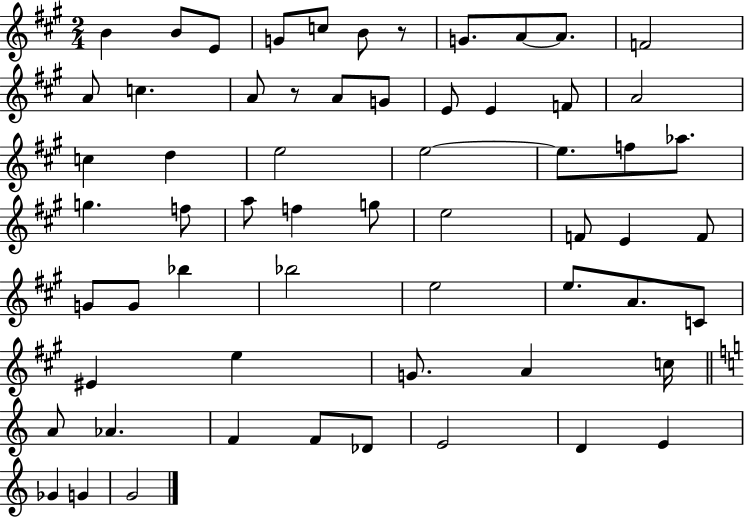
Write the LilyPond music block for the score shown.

{
  \clef treble
  \numericTimeSignature
  \time 2/4
  \key a \major
  b'4 b'8 e'8 | g'8 c''8 b'8 r8 | g'8. a'8~ a'8. | f'2 | \break a'8 c''4. | a'8 r8 a'8 g'8 | e'8 e'4 f'8 | a'2 | \break c''4 d''4 | e''2 | e''2~ | e''8. f''8 aes''8. | \break g''4. f''8 | a''8 f''4 g''8 | e''2 | f'8 e'4 f'8 | \break g'8 g'8 bes''4 | bes''2 | e''2 | e''8. a'8. c'8 | \break eis'4 e''4 | g'8. a'4 c''16 | \bar "||" \break \key c \major a'8 aes'4. | f'4 f'8 des'8 | e'2 | d'4 e'4 | \break ges'4 g'4 | g'2 | \bar "|."
}